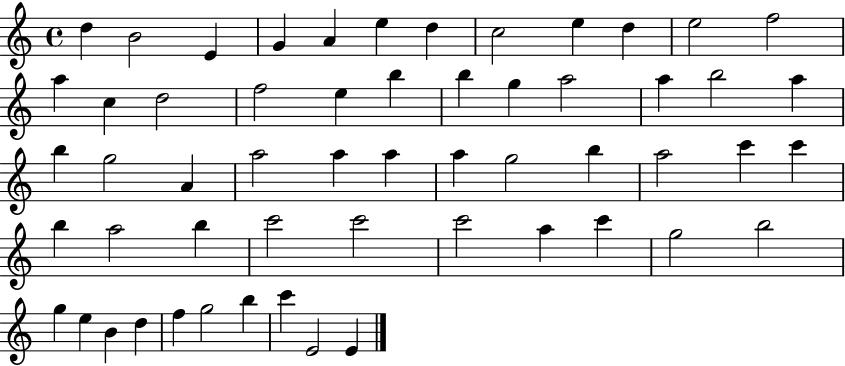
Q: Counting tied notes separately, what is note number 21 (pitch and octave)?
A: A5